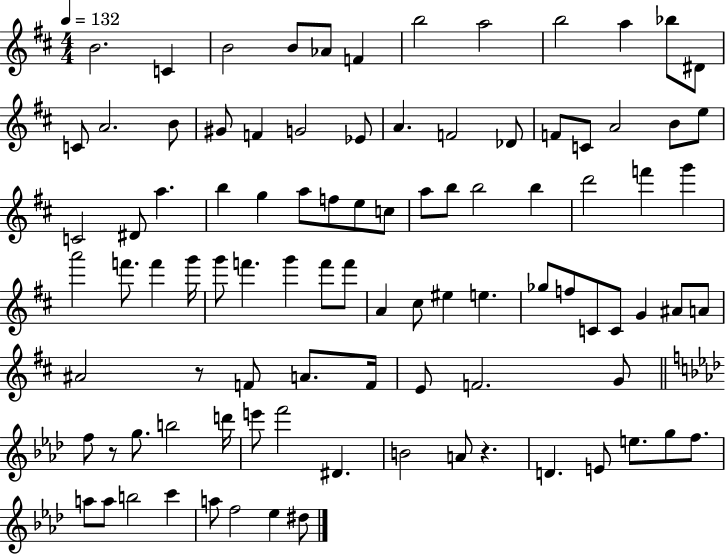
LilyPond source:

{
  \clef treble
  \numericTimeSignature
  \time 4/4
  \key d \major
  \tempo 4 = 132
  b'2. c'4 | b'2 b'8 aes'8 f'4 | b''2 a''2 | b''2 a''4 bes''8 dis'8 | \break c'8 a'2. b'8 | gis'8 f'4 g'2 ees'8 | a'4. f'2 des'8 | f'8 c'8 a'2 b'8 e''8 | \break c'2 dis'8 a''4. | b''4 g''4 a''8 f''8 e''8 c''8 | a''8 b''8 b''2 b''4 | d'''2 f'''4 g'''4 | \break a'''2 f'''8. f'''4 g'''16 | g'''8 f'''4. g'''4 f'''8 f'''8 | a'4 cis''8 eis''4 e''4. | ges''8 f''8 c'8 c'8 g'4 ais'8 a'8 | \break ais'2 r8 f'8 a'8. f'16 | e'8 f'2. g'8 | \bar "||" \break \key aes \major f''8 r8 g''8. b''2 d'''16 | e'''8 f'''2 dis'4. | b'2 a'8 r4. | d'4. e'8 e''8. g''8 f''8. | \break a''8 a''8 b''2 c'''4 | a''8 f''2 ees''4 dis''8 | \bar "|."
}